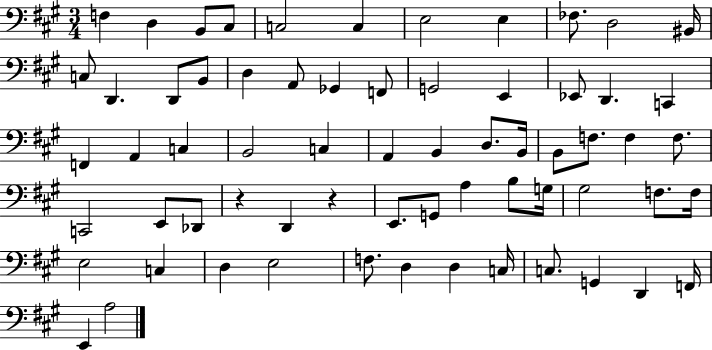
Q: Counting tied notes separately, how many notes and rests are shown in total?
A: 65